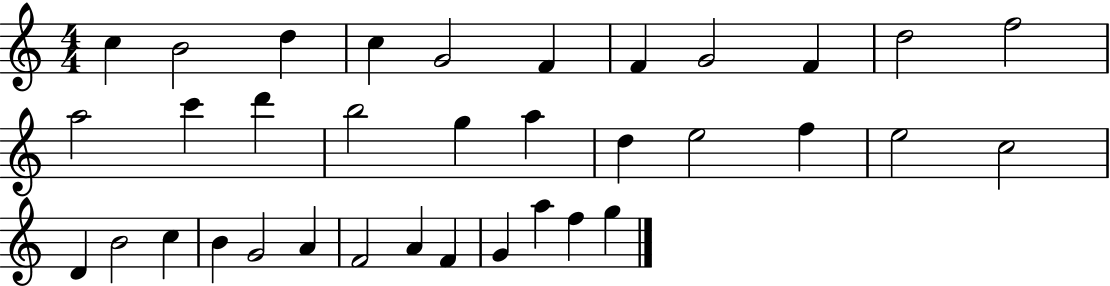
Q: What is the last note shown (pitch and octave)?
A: G5